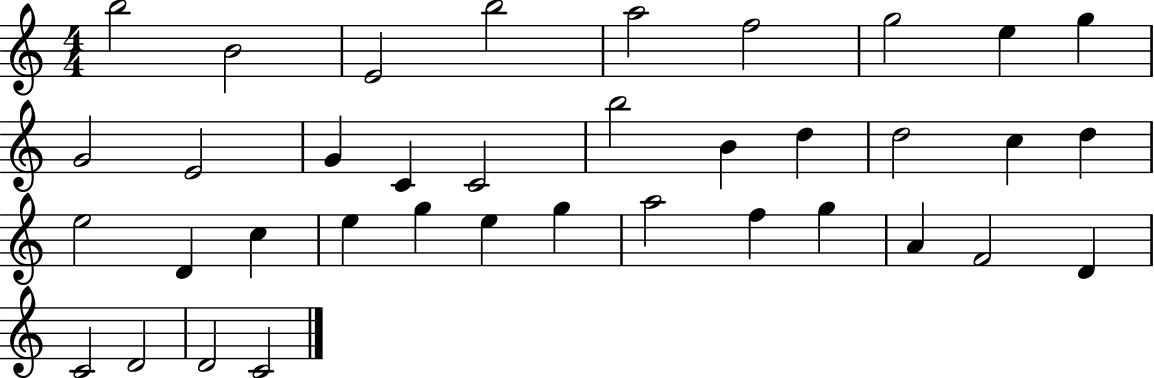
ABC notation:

X:1
T:
M:4/4
L:1/8
K:C
b4 B4 | E4 b4 | a4 f4 | g4 e2 g2 |
G4 E4 | G2 C2 C4 | b4 B2 d2 | d4 c2 d2 |
e4 D2 c2 | e2 g2 e2 g2 | a4 f2 g2 | A2 F4 D2 |
C4 D4 | D4 C4 |]